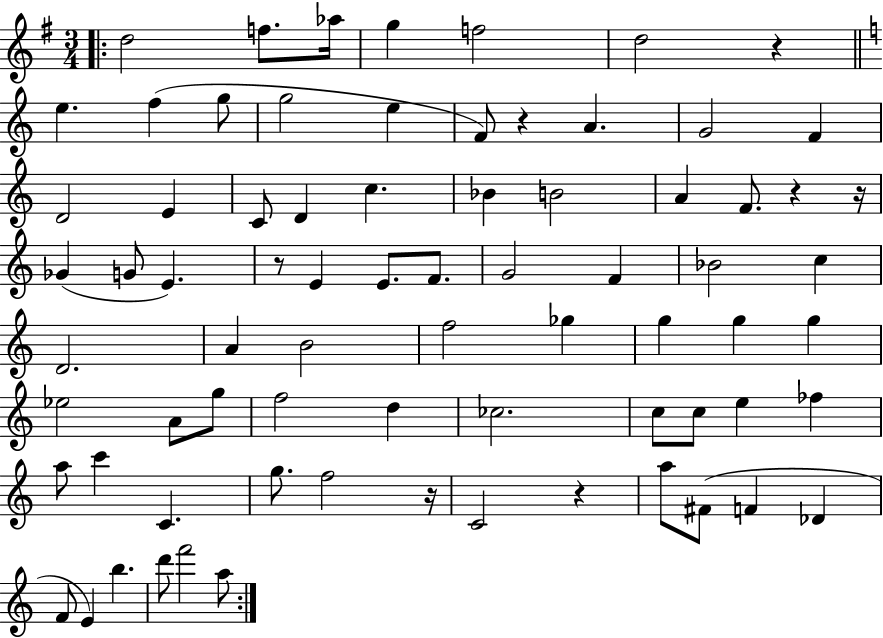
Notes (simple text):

D5/h F5/e. Ab5/s G5/q F5/h D5/h R/q E5/q. F5/q G5/e G5/h E5/q F4/e R/q A4/q. G4/h F4/q D4/h E4/q C4/e D4/q C5/q. Bb4/q B4/h A4/q F4/e. R/q R/s Gb4/q G4/e E4/q. R/e E4/q E4/e. F4/e. G4/h F4/q Bb4/h C5/q D4/h. A4/q B4/h F5/h Gb5/q G5/q G5/q G5/q Eb5/h A4/e G5/e F5/h D5/q Cb5/h. C5/e C5/e E5/q Fb5/q A5/e C6/q C4/q. G5/e. F5/h R/s C4/h R/q A5/e F#4/e F4/q Db4/q F4/e E4/q B5/q. D6/e F6/h A5/e